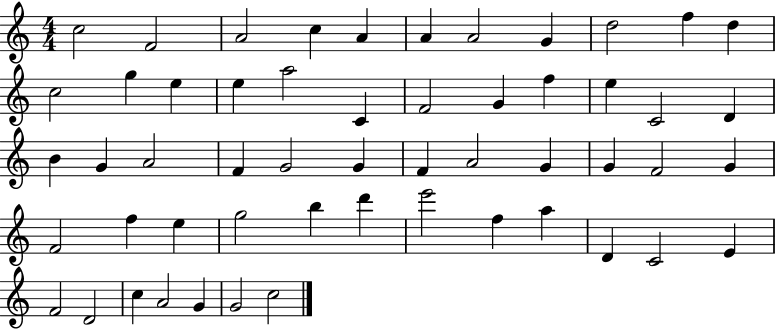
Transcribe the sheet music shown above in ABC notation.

X:1
T:
M:4/4
L:1/8
K:C
c4 F4 | A4 c2 A2 | A2 A4 G2 | d4 f2 d2 |
c4 g2 e2 | e2 a4 C2 | F4 G2 f2 | e2 C4 D2 |
B2 G2 A4 | F2 G4 G2 | F2 A4 G2 | G2 F4 G2 |
F4 f2 e2 | g4 b2 d'2 | e'4 f2 a2 | D2 C4 E2 |
F4 D4 | c2 A4 G2 | G4 c4 |]